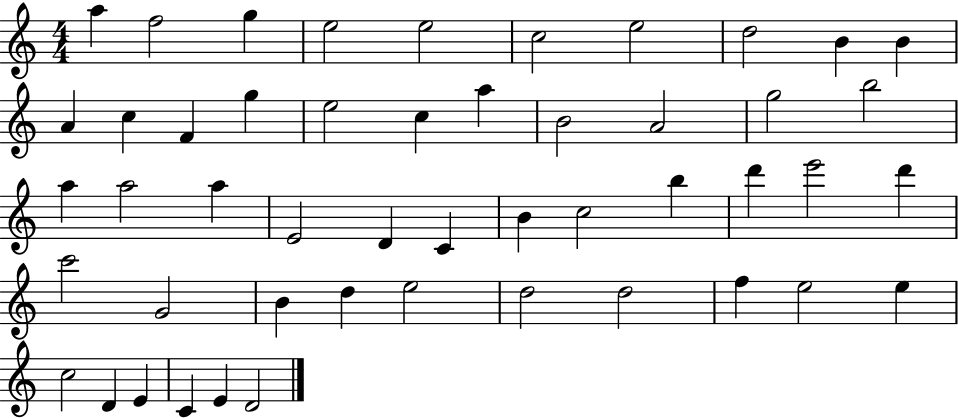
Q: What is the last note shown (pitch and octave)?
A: D4